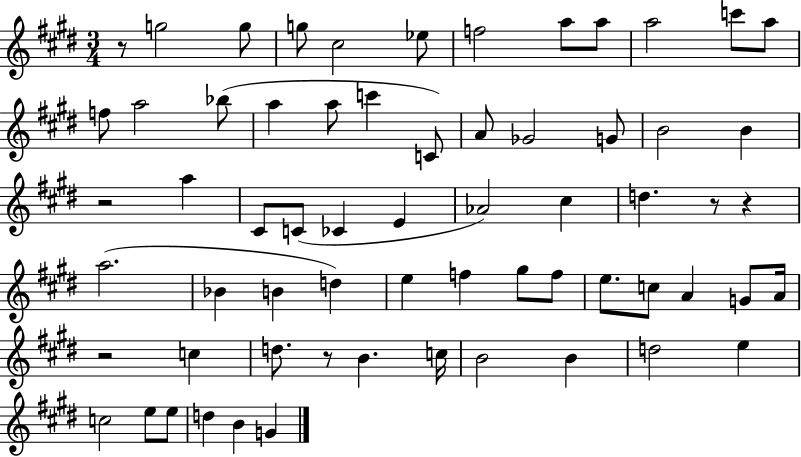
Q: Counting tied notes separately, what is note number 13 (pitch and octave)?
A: A5